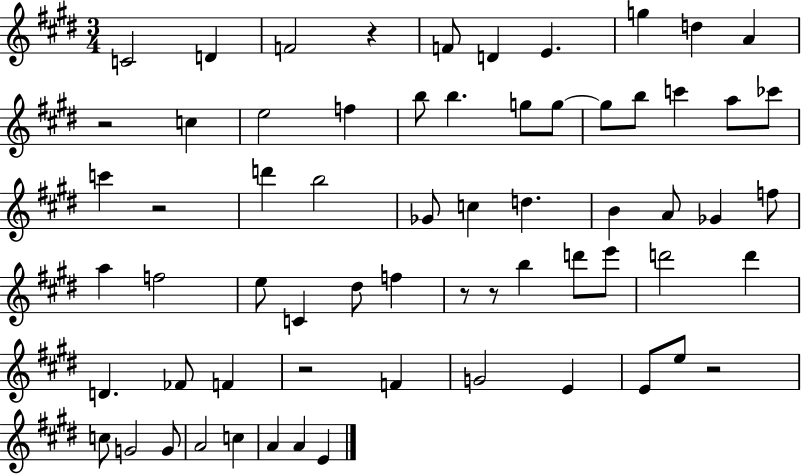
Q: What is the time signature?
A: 3/4